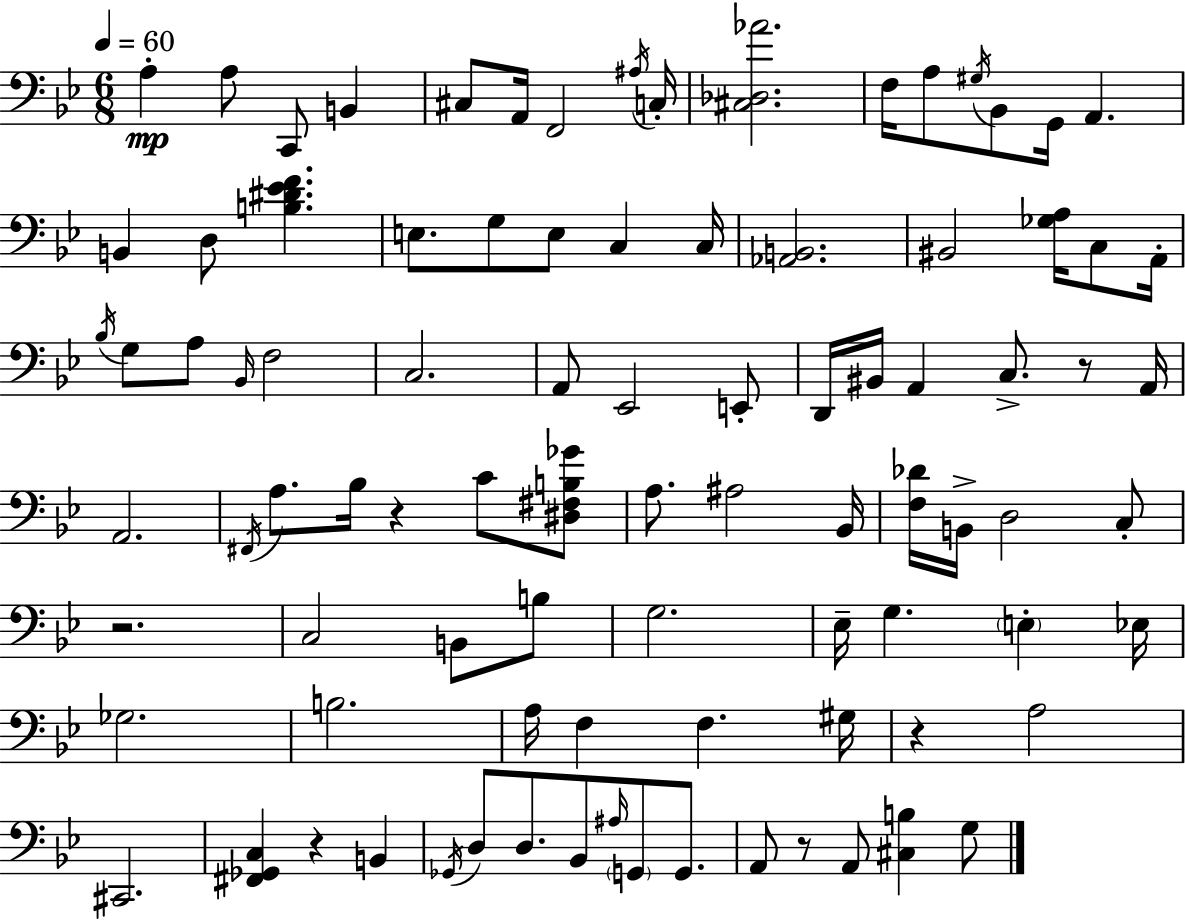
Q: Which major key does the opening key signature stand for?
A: Bb major